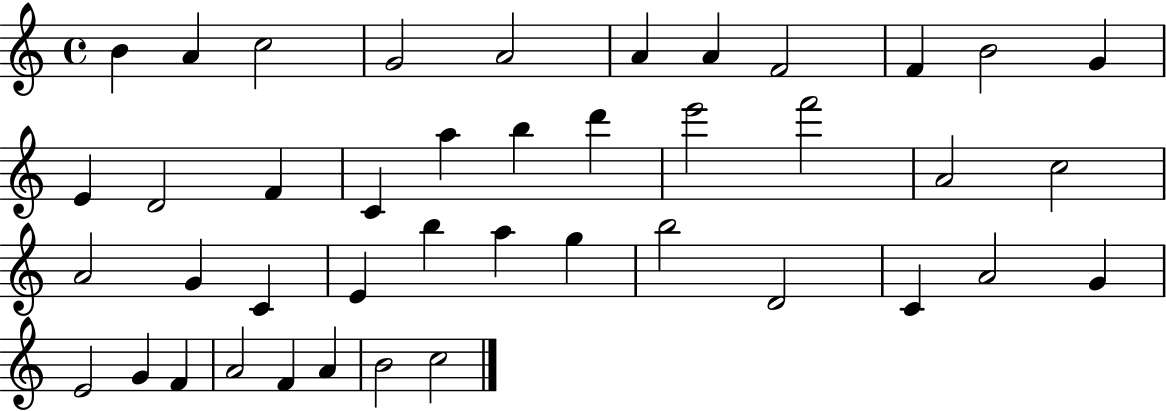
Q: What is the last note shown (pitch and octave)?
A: C5